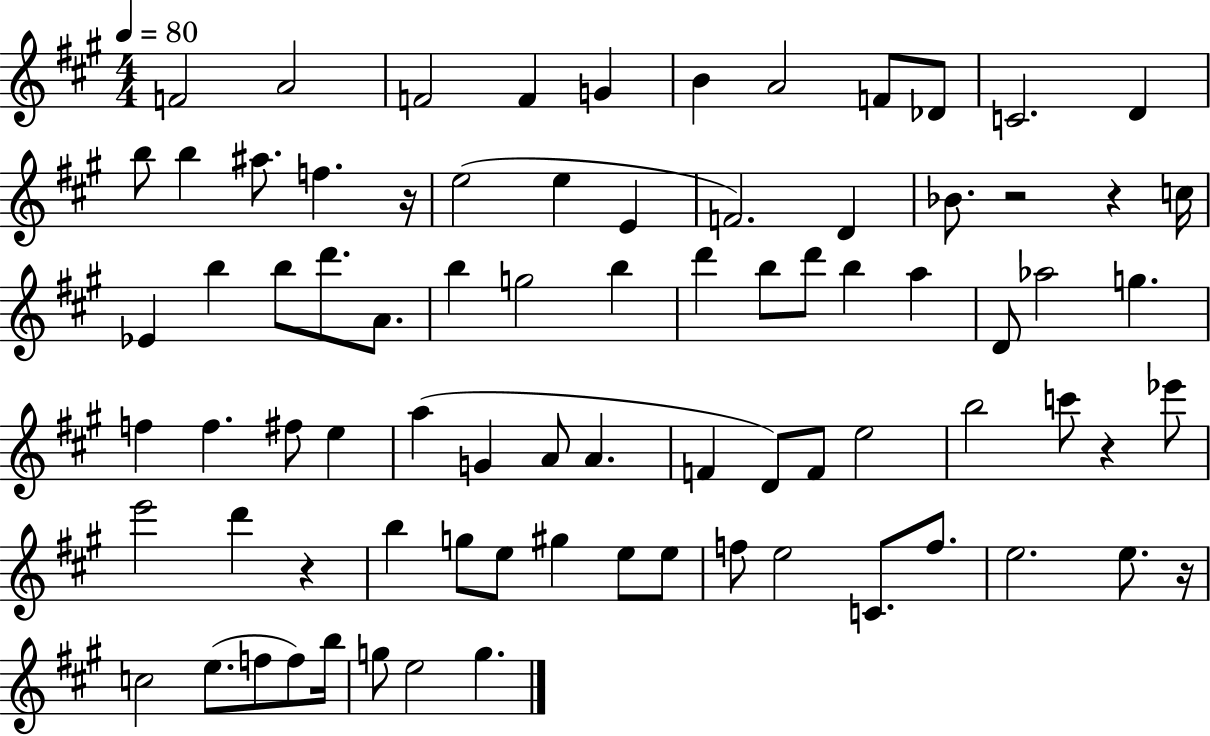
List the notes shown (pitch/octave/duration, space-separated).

F4/h A4/h F4/h F4/q G4/q B4/q A4/h F4/e Db4/e C4/h. D4/q B5/e B5/q A#5/e. F5/q. R/s E5/h E5/q E4/q F4/h. D4/q Bb4/e. R/h R/q C5/s Eb4/q B5/q B5/e D6/e. A4/e. B5/q G5/h B5/q D6/q B5/e D6/e B5/q A5/q D4/e Ab5/h G5/q. F5/q F5/q. F#5/e E5/q A5/q G4/q A4/e A4/q. F4/q D4/e F4/e E5/h B5/h C6/e R/q Eb6/e E6/h D6/q R/q B5/q G5/e E5/e G#5/q E5/e E5/e F5/e E5/h C4/e. F5/e. E5/h. E5/e. R/s C5/h E5/e. F5/e F5/e B5/s G5/e E5/h G5/q.